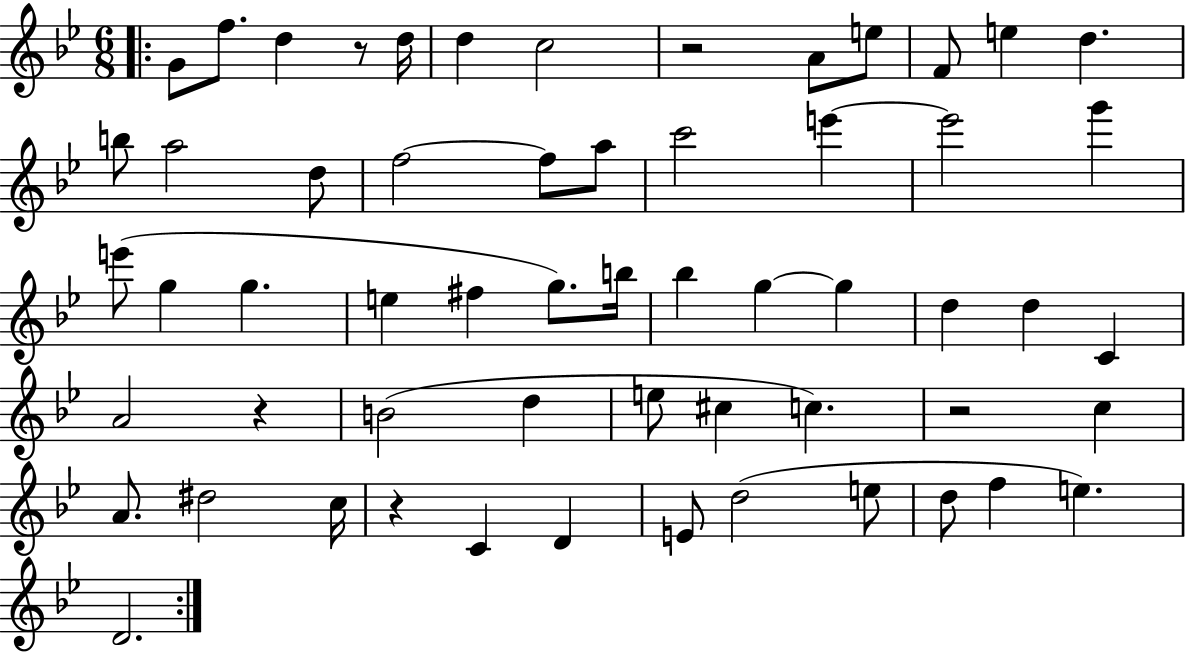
{
  \clef treble
  \numericTimeSignature
  \time 6/8
  \key bes \major
  \repeat volta 2 { \bar ".|:" g'8 f''8. d''4 r8 d''16 | d''4 c''2 | r2 a'8 e''8 | f'8 e''4 d''4. | \break b''8 a''2 d''8 | f''2~ f''8 a''8 | c'''2 e'''4~ | e'''2 g'''4 | \break e'''8( g''4 g''4. | e''4 fis''4 g''8.) b''16 | bes''4 g''4~ g''4 | d''4 d''4 c'4 | \break a'2 r4 | b'2( d''4 | e''8 cis''4 c''4.) | r2 c''4 | \break a'8. dis''2 c''16 | r4 c'4 d'4 | e'8 d''2( e''8 | d''8 f''4 e''4.) | \break d'2. | }
}